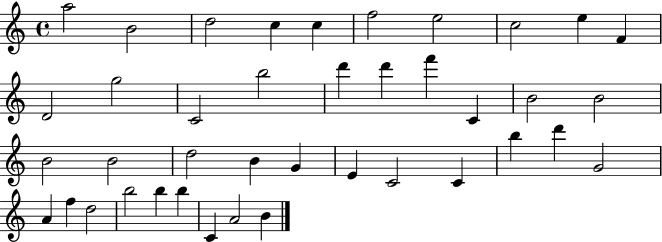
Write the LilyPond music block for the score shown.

{
  \clef treble
  \time 4/4
  \defaultTimeSignature
  \key c \major
  a''2 b'2 | d''2 c''4 c''4 | f''2 e''2 | c''2 e''4 f'4 | \break d'2 g''2 | c'2 b''2 | d'''4 d'''4 f'''4 c'4 | b'2 b'2 | \break b'2 b'2 | d''2 b'4 g'4 | e'4 c'2 c'4 | b''4 d'''4 g'2 | \break a'4 f''4 d''2 | b''2 b''4 b''4 | c'4 a'2 b'4 | \bar "|."
}